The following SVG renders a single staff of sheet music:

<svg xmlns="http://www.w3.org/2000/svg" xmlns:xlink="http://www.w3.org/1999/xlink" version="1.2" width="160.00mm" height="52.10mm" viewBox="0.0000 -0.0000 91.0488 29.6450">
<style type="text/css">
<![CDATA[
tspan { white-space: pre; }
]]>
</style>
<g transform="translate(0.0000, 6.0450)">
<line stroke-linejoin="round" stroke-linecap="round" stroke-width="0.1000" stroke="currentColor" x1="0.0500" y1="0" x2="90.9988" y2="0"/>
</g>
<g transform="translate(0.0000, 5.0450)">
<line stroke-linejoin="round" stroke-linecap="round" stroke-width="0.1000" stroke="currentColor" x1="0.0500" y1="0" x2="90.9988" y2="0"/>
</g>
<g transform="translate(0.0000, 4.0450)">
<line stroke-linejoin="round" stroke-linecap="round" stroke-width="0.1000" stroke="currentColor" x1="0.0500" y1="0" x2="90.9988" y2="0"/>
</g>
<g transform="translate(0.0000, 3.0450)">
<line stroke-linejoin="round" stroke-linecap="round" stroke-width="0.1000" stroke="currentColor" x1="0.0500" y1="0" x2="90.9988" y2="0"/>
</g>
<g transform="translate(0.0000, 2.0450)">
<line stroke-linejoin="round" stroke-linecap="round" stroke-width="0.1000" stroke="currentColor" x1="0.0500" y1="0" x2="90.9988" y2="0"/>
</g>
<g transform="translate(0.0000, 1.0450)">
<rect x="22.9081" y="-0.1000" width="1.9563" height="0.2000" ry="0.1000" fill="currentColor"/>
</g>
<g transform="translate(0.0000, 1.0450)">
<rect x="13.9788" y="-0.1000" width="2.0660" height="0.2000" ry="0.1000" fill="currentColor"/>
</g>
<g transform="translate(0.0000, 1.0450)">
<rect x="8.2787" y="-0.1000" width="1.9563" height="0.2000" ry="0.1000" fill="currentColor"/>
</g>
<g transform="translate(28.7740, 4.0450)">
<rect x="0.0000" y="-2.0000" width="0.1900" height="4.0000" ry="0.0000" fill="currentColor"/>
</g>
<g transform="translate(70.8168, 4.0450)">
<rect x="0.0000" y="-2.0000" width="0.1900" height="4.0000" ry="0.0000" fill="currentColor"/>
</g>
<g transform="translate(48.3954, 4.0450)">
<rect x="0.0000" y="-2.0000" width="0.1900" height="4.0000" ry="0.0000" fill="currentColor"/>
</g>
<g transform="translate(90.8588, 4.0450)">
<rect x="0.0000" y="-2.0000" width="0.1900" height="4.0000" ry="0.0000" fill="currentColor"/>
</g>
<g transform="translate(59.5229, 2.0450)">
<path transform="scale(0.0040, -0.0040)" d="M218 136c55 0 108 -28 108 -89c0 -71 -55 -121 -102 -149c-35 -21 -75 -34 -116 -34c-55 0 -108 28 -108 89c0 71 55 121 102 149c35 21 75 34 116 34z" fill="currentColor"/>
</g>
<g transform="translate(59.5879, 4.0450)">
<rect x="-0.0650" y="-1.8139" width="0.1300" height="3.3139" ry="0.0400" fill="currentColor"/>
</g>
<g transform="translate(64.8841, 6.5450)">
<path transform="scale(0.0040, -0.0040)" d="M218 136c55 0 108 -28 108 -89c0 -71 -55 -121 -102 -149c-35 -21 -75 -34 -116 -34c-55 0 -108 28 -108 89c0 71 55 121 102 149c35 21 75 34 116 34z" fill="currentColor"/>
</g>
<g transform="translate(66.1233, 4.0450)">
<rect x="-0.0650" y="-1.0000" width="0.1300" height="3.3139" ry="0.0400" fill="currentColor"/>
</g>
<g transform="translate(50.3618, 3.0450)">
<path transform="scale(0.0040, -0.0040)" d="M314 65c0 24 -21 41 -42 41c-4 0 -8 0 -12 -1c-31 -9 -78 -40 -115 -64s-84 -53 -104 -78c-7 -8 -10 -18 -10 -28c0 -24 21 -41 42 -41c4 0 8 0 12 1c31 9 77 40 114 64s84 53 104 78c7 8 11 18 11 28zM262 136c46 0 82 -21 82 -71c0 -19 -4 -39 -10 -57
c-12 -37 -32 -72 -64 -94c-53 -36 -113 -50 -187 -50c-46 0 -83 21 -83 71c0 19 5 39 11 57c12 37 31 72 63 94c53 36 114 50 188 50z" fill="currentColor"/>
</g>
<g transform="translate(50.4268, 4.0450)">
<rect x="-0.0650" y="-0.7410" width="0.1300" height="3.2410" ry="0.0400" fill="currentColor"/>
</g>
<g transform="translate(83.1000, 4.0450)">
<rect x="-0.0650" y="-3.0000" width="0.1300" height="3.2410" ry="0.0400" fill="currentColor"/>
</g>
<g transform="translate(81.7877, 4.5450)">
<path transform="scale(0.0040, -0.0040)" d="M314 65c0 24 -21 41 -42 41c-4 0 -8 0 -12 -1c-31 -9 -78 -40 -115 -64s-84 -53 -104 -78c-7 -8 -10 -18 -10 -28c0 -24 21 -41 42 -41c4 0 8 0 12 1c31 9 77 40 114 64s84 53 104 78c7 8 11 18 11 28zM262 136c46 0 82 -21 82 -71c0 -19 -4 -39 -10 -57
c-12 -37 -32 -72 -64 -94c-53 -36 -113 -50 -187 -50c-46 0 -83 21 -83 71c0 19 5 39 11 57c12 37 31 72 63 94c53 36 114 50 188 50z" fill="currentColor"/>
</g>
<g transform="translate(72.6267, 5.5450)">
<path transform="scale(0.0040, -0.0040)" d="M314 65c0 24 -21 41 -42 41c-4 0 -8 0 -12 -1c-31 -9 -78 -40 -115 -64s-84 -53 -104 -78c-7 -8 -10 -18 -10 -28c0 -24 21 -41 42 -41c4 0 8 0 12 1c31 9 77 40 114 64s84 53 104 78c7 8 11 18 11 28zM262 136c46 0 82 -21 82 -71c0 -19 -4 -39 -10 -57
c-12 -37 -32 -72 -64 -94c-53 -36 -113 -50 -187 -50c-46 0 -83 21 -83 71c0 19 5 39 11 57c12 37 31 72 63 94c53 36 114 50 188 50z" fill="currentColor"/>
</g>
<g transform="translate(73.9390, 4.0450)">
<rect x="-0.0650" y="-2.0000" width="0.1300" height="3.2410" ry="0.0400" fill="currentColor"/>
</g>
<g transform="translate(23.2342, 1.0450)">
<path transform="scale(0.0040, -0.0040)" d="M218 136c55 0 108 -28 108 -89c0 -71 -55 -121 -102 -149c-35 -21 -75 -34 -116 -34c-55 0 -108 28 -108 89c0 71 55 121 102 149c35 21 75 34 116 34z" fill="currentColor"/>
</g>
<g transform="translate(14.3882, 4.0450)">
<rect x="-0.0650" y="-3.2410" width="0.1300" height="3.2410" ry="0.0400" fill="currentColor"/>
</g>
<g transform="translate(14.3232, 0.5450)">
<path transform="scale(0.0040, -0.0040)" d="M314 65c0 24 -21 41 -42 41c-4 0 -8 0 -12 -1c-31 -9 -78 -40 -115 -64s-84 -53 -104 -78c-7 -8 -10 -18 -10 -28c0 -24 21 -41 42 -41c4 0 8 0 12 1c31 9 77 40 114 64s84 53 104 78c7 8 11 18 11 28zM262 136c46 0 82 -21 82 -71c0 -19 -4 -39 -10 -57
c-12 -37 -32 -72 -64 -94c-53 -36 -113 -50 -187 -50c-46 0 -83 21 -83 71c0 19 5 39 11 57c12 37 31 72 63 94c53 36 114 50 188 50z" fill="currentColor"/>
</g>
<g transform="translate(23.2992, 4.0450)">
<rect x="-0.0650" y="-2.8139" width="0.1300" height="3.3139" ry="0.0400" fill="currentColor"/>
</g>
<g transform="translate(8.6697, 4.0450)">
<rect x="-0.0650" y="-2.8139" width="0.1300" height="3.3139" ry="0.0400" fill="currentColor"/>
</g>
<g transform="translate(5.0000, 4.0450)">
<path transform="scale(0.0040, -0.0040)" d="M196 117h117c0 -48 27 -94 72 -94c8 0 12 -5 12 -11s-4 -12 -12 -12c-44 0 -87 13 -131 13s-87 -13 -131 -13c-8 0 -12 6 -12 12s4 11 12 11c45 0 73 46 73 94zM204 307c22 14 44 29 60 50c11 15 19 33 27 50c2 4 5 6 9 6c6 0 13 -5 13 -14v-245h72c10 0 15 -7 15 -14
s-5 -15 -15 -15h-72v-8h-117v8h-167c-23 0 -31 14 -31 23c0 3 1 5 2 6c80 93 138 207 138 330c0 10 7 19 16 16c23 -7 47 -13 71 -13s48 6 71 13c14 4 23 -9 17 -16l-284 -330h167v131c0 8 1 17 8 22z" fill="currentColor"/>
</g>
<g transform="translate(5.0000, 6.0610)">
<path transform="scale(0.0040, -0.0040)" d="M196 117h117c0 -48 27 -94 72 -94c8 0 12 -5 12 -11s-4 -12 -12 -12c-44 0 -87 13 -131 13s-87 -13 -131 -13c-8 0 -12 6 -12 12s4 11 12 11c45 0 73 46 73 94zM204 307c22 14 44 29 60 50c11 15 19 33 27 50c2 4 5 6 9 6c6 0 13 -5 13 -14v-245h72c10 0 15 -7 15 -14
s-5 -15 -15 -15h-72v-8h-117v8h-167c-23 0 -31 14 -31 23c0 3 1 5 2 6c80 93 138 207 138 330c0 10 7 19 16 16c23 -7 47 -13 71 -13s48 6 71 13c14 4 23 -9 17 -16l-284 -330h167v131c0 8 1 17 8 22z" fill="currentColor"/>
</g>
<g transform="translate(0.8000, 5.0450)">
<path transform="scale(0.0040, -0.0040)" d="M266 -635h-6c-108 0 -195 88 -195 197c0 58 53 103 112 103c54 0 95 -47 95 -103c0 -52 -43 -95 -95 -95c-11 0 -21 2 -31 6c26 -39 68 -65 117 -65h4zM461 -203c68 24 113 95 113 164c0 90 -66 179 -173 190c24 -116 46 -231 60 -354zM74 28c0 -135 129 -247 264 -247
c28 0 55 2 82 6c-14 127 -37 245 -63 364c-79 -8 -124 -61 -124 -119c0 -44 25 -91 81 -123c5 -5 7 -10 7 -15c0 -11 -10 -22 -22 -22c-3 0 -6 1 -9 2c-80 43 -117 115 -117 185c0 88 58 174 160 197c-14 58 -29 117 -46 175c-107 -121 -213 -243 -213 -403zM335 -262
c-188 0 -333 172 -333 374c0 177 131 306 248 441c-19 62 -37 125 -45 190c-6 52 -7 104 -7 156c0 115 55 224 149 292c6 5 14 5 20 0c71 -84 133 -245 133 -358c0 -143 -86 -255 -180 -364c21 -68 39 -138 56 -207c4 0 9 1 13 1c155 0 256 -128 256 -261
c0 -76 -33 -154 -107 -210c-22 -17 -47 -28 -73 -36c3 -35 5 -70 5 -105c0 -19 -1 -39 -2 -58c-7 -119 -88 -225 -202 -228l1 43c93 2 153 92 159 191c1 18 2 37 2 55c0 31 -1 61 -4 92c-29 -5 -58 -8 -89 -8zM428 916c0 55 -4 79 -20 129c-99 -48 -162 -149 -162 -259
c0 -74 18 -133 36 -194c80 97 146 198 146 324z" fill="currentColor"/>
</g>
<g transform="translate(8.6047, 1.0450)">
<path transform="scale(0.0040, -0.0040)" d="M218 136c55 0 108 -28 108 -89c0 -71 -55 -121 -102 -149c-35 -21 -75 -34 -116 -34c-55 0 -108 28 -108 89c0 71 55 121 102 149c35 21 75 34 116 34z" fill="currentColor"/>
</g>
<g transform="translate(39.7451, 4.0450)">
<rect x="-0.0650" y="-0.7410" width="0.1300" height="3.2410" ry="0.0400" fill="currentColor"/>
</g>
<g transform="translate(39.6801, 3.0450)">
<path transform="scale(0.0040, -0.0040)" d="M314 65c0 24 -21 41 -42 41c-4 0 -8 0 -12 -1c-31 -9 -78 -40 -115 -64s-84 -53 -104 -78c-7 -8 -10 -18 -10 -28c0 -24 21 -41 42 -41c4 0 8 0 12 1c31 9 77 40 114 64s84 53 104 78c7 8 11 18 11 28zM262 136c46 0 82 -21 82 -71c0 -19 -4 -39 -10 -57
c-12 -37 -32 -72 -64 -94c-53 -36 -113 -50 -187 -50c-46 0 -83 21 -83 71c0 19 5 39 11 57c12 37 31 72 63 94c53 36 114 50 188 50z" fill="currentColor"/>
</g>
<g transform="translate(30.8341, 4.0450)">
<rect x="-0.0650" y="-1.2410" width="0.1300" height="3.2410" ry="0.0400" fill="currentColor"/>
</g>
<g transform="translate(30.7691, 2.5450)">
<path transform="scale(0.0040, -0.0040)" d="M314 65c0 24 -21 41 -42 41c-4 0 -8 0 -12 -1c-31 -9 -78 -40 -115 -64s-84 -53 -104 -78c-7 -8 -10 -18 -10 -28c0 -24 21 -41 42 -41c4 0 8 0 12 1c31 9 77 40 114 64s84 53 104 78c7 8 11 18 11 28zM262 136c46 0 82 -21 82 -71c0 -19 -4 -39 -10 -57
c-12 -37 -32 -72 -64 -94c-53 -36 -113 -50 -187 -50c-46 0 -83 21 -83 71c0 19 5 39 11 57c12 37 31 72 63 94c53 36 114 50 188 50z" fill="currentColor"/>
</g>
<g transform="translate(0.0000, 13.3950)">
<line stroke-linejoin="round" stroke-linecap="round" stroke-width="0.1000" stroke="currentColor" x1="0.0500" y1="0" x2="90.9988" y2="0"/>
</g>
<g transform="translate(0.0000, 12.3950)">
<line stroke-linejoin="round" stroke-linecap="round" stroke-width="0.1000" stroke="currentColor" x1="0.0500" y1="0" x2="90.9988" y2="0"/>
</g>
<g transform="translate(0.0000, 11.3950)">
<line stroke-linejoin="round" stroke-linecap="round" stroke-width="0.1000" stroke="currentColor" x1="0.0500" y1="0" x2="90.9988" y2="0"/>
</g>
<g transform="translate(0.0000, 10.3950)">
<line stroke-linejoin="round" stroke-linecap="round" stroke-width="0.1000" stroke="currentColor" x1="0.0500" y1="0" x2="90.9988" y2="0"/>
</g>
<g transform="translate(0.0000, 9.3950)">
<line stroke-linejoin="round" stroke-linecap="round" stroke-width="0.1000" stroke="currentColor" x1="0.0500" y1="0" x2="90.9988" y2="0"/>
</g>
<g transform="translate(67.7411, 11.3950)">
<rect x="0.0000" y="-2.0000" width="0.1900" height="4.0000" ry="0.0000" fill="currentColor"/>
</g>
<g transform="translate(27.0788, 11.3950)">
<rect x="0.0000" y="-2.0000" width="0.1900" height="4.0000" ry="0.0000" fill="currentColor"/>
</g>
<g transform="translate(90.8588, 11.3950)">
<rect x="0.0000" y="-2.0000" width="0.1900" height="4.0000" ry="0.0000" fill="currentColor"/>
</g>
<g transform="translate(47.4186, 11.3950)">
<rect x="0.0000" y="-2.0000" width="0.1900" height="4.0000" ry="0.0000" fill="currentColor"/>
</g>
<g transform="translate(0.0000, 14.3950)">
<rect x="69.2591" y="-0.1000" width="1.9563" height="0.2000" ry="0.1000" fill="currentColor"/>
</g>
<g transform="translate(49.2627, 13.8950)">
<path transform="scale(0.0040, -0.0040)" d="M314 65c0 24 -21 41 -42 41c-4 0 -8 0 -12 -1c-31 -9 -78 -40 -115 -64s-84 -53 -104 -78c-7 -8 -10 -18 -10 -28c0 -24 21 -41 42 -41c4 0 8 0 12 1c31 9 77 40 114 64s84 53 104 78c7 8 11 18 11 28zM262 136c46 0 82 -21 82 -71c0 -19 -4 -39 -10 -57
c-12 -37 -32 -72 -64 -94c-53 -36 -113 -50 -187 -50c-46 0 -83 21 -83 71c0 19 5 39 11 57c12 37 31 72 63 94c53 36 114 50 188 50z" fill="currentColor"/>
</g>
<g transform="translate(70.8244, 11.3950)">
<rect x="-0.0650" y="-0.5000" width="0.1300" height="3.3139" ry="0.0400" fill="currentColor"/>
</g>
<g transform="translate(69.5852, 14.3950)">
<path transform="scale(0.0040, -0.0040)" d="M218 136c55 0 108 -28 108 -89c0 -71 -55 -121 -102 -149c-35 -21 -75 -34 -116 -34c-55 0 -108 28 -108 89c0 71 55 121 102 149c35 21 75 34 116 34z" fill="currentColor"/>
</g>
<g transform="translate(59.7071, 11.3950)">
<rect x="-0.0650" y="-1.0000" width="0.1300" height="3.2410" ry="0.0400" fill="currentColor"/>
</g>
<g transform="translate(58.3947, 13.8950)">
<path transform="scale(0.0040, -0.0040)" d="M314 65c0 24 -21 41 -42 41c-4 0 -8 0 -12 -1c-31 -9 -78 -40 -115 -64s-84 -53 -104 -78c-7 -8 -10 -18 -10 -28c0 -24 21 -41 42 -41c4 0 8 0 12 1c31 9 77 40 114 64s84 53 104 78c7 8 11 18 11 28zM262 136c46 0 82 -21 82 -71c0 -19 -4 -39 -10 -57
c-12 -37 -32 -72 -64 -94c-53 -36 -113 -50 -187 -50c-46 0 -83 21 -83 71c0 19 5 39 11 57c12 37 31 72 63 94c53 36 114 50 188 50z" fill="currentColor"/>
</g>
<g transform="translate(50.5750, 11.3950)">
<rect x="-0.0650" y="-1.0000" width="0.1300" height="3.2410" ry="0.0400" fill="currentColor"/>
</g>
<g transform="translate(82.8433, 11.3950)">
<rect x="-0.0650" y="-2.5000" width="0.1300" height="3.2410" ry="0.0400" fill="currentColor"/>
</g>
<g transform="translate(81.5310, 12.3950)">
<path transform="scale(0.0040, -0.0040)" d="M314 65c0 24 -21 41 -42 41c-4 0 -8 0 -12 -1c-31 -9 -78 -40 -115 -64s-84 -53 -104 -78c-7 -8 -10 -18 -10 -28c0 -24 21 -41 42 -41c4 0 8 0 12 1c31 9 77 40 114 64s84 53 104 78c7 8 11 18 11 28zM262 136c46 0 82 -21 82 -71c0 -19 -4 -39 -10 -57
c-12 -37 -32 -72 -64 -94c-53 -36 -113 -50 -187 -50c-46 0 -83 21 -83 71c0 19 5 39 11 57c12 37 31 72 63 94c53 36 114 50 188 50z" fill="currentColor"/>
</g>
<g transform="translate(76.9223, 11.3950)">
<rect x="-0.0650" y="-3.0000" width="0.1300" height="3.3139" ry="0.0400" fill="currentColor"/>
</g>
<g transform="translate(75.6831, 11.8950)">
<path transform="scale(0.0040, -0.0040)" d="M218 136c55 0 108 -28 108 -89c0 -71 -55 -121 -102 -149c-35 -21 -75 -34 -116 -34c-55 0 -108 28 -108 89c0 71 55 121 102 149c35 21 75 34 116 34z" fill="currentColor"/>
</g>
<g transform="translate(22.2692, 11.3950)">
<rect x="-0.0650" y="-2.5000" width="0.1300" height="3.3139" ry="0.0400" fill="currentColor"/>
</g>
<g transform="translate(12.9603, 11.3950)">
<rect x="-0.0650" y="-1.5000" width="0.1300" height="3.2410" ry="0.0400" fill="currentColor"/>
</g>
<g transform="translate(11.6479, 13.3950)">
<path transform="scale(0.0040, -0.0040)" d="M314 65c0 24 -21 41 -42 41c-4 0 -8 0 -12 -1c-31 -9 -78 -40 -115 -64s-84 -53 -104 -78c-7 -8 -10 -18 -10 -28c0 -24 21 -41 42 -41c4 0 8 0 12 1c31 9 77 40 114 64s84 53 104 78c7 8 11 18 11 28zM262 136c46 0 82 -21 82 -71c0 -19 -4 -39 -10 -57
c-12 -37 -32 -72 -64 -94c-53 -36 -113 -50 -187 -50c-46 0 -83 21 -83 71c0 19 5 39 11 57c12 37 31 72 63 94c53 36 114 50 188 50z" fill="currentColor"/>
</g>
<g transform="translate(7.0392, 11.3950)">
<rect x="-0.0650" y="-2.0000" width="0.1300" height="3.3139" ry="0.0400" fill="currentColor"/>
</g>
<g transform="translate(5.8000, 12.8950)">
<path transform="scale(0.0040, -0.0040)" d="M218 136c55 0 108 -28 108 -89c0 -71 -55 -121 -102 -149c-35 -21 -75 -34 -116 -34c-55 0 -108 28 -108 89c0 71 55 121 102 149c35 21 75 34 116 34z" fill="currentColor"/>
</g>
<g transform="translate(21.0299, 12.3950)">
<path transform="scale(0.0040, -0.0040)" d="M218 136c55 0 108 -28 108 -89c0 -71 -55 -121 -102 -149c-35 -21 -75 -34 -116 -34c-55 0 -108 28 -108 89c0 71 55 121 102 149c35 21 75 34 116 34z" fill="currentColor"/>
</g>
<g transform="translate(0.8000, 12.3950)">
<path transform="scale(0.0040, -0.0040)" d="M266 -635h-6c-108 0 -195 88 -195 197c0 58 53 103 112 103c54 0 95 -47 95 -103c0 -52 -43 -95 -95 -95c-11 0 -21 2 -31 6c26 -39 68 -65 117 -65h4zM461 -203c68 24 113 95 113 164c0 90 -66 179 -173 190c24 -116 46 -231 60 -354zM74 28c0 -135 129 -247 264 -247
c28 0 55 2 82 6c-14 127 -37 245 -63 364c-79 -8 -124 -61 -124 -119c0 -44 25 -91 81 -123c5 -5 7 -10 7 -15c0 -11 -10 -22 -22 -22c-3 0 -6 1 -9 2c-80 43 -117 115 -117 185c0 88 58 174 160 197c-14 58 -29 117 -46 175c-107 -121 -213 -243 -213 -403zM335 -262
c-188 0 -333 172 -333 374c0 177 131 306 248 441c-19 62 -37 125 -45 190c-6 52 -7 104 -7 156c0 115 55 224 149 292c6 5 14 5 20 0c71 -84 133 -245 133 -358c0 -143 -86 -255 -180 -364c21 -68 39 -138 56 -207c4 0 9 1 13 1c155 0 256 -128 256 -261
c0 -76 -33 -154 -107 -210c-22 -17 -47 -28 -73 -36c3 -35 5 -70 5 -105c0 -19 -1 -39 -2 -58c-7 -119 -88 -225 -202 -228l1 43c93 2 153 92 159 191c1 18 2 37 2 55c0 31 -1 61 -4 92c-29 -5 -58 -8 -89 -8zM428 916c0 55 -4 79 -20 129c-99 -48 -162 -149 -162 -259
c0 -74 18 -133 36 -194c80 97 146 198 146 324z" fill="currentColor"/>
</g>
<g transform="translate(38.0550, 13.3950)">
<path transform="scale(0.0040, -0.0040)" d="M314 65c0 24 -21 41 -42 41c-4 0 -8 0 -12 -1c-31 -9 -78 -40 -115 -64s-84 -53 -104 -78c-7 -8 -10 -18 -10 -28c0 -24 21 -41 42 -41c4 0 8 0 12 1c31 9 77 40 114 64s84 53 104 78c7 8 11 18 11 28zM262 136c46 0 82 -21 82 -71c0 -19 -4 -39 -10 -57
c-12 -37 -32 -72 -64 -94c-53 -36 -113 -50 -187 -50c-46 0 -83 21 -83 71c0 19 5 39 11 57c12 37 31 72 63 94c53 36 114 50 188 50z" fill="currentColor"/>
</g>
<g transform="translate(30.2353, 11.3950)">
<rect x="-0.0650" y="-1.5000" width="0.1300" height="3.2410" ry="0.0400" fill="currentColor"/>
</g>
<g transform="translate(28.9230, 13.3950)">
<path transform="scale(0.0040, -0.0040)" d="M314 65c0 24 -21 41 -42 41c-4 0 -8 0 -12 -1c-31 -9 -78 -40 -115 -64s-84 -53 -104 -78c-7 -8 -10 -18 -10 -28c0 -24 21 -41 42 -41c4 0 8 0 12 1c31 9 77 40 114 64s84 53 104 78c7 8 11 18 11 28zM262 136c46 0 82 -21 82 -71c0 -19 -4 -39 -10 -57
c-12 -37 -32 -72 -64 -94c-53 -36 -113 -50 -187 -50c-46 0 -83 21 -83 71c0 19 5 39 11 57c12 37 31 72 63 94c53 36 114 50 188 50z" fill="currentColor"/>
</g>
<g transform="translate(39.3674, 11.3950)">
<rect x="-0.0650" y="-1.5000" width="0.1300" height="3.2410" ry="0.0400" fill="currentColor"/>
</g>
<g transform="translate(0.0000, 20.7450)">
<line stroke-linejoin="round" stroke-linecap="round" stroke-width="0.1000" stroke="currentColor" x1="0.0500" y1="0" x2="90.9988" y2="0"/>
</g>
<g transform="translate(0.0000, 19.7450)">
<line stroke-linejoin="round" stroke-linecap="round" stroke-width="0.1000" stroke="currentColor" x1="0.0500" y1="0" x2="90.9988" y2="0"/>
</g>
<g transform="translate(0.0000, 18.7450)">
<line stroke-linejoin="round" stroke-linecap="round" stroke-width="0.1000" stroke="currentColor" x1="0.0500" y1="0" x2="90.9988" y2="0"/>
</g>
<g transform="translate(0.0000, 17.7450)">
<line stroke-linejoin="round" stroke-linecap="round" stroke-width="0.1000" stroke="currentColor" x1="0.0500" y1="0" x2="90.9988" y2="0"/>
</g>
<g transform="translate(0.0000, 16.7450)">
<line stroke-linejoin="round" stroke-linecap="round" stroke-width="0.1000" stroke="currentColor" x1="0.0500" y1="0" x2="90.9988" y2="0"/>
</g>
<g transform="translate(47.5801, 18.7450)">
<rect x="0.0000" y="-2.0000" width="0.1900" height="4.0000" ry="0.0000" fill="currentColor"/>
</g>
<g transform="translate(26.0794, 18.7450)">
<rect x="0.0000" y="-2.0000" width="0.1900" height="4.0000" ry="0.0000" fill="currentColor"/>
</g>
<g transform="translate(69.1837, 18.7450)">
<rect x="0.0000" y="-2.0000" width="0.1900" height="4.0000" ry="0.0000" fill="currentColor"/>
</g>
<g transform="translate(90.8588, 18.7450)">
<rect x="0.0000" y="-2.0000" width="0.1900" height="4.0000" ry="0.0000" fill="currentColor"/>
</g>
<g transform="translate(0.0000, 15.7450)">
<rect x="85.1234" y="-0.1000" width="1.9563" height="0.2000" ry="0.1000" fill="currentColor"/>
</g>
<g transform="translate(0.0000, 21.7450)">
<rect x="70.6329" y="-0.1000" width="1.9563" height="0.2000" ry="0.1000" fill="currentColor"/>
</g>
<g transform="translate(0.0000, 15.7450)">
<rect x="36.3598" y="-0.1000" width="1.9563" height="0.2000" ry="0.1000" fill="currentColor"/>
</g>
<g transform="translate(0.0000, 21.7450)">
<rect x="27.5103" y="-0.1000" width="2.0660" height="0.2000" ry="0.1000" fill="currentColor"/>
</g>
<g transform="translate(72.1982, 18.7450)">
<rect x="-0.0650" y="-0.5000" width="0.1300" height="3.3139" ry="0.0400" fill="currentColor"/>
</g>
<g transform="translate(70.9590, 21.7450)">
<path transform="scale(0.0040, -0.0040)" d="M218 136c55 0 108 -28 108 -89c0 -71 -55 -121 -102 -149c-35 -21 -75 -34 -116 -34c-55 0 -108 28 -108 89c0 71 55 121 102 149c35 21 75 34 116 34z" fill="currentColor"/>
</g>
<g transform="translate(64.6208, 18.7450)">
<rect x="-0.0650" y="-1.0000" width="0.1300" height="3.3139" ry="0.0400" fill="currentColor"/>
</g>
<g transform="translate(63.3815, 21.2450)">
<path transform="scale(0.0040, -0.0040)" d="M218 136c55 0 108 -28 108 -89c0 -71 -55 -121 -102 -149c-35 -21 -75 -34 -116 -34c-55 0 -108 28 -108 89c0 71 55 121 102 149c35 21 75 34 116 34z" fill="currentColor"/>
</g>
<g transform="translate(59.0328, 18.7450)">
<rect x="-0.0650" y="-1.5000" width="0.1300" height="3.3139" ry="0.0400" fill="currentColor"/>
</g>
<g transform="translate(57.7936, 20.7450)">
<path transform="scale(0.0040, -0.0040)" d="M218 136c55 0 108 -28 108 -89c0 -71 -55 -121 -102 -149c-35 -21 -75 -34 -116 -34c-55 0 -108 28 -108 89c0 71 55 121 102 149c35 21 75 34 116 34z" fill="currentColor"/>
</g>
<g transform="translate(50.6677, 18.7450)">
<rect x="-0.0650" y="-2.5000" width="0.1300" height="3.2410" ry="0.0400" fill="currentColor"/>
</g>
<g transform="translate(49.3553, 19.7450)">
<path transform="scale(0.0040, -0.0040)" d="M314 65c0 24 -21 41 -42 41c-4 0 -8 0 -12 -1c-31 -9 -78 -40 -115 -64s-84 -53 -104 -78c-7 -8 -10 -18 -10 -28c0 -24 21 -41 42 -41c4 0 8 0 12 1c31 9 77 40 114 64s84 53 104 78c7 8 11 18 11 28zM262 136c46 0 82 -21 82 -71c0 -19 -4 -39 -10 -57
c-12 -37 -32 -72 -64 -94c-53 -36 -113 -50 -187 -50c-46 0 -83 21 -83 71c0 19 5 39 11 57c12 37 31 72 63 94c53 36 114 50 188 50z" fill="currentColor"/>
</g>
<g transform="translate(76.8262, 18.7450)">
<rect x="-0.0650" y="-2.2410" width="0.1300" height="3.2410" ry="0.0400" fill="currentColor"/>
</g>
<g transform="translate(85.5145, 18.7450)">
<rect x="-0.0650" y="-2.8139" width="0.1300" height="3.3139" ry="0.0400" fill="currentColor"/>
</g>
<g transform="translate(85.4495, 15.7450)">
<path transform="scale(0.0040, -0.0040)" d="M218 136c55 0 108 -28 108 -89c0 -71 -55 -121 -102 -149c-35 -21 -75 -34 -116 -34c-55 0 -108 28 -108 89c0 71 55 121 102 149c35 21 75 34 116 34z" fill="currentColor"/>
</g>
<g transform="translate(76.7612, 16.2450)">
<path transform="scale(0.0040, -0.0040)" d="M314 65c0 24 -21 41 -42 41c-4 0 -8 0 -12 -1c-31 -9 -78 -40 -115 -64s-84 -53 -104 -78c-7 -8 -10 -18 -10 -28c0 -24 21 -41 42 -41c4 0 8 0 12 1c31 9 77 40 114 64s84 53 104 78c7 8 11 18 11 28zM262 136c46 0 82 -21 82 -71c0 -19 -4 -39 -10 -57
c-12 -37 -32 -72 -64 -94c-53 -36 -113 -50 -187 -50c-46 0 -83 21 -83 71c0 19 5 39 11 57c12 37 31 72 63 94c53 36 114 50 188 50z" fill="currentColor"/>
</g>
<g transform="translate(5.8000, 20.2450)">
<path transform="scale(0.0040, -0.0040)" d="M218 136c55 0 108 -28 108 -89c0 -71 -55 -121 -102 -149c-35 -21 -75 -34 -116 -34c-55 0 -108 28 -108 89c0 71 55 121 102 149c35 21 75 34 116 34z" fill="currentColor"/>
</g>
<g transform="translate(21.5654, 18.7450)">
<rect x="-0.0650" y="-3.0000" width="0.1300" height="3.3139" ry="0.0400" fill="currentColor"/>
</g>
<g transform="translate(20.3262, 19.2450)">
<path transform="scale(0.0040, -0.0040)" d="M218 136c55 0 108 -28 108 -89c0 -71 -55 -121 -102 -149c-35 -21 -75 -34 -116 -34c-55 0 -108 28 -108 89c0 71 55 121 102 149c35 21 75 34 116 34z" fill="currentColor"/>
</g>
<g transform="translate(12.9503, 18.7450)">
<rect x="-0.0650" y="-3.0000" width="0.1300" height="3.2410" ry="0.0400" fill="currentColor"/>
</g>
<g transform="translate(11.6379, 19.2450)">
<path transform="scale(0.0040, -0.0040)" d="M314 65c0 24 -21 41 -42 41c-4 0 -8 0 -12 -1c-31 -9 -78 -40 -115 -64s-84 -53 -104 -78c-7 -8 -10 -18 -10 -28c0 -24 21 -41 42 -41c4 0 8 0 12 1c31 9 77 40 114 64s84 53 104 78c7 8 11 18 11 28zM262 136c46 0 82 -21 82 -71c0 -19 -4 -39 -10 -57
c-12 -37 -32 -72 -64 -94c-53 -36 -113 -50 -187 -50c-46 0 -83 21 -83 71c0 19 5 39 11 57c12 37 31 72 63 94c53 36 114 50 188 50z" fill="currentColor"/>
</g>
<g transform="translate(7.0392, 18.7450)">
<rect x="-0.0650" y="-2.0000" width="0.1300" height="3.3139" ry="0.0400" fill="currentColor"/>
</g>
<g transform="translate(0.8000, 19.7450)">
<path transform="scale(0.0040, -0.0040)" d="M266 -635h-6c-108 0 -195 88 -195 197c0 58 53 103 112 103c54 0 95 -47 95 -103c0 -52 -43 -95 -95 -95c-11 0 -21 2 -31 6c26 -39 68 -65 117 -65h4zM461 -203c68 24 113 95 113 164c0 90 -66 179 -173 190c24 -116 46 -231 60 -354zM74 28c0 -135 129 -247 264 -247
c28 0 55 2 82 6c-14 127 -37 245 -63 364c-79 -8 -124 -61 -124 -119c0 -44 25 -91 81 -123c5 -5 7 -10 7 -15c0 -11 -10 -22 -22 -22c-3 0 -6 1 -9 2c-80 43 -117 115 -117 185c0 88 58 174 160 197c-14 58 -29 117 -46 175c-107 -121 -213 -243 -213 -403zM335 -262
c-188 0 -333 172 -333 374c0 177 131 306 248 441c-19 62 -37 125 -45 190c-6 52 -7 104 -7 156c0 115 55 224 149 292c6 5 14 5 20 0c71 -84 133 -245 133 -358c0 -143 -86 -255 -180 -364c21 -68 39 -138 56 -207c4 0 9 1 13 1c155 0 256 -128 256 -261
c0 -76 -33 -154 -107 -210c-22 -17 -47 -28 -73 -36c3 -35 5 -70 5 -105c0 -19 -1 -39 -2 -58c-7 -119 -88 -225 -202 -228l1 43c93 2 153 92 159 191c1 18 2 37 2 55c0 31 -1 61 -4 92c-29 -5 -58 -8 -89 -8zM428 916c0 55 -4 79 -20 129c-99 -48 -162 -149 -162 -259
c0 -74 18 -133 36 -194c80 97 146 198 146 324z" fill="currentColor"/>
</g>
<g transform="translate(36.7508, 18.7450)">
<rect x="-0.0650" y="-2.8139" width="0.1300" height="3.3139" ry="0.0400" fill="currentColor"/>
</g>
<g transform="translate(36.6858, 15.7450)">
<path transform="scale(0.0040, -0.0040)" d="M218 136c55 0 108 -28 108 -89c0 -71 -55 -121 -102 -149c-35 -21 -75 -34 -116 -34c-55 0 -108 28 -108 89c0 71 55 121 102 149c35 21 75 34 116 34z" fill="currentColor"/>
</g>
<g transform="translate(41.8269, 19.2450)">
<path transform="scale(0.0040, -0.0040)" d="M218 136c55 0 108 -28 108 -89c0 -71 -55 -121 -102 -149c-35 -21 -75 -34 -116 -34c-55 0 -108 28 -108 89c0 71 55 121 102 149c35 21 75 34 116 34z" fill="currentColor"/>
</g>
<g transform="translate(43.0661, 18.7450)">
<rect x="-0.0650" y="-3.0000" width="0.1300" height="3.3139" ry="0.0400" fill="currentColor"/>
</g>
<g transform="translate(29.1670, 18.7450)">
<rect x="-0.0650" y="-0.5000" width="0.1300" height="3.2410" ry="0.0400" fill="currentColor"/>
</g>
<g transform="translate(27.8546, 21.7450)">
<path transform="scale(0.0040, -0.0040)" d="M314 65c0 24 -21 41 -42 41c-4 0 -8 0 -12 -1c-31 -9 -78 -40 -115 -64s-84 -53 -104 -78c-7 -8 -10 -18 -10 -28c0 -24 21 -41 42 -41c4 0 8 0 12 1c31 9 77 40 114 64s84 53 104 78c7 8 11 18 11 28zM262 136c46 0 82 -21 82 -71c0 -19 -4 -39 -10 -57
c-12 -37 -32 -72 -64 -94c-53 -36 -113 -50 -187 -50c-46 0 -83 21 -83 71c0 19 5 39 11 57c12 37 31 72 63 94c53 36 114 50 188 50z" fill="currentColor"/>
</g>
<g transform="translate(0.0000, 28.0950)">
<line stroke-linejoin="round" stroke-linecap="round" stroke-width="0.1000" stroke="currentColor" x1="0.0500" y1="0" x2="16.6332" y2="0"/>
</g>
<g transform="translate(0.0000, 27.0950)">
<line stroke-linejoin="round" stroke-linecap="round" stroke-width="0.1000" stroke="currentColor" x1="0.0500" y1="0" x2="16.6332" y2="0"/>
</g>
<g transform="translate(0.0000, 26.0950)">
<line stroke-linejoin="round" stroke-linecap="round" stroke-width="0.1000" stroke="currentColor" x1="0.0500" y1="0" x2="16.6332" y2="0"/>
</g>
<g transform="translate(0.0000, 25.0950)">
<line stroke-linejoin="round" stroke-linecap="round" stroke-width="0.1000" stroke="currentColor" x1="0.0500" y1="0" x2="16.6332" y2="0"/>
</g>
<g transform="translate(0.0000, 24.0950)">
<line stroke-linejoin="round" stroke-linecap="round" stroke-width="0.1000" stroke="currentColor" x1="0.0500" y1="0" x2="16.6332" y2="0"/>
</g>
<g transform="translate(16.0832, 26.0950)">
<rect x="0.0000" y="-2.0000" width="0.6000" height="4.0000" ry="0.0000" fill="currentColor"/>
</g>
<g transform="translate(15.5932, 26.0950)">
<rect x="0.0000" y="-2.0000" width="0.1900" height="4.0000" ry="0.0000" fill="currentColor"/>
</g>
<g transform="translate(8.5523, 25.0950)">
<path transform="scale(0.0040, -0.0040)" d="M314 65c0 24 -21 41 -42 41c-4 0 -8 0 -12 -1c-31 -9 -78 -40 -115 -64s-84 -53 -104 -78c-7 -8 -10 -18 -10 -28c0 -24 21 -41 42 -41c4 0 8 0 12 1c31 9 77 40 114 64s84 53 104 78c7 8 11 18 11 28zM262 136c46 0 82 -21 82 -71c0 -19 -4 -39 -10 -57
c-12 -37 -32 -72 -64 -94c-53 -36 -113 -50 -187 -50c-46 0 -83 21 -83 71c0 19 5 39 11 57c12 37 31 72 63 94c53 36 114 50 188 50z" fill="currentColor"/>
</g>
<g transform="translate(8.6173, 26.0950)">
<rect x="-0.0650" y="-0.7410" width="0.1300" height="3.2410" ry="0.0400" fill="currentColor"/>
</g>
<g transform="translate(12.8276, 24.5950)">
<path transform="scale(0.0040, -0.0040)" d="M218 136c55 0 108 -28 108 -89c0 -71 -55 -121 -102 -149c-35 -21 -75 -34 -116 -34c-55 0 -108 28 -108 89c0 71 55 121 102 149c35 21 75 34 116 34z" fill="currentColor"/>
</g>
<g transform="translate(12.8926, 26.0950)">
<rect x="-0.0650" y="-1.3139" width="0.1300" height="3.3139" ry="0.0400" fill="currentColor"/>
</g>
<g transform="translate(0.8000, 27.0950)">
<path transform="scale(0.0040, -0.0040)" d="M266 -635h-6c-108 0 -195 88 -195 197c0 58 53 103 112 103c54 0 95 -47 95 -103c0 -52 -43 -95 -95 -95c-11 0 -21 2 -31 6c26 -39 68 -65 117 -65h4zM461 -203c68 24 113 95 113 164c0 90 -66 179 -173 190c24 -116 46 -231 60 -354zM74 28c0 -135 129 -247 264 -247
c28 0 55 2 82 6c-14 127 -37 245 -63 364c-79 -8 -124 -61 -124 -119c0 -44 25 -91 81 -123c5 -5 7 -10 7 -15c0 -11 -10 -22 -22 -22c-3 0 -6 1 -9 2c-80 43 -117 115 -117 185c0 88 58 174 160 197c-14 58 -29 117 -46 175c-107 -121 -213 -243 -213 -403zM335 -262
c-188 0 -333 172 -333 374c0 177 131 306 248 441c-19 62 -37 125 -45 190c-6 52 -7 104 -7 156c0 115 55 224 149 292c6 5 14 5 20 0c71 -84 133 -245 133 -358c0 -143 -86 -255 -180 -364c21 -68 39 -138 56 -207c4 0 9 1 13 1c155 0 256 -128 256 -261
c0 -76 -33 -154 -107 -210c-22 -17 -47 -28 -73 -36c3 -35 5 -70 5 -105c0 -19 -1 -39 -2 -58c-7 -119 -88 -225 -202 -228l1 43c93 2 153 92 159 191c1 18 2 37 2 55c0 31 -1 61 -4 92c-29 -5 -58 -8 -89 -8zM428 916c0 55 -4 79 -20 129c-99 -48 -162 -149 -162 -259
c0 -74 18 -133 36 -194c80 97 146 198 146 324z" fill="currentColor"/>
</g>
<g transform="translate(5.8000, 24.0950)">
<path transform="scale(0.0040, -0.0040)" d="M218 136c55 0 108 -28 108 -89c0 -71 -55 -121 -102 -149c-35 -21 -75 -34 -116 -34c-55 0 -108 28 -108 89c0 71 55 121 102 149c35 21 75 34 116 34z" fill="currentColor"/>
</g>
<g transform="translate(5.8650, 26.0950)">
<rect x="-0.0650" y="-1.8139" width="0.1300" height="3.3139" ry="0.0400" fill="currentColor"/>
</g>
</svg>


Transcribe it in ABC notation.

X:1
T:
M:4/4
L:1/8
K:C
a2 b4 a2 | e4 d4 | d4 f2 D2 | F4 A4 |
F2 E4 G2 | E4 E4 | D4 D4 | C2 A2 G4 |
F2 A4 A2 | C4 a2 A2 | G4 E2 D2 | C2 g4 a2 |
f2 d4 e2 |]